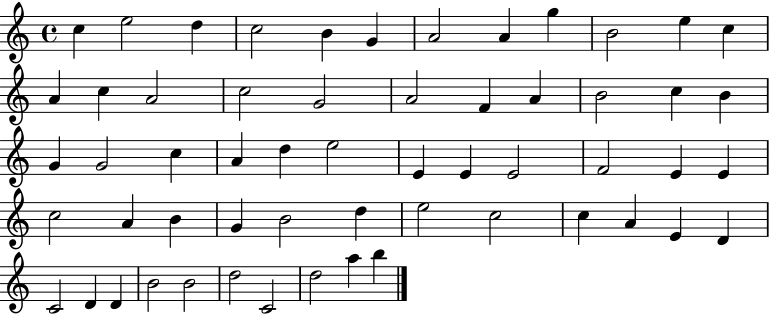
C5/q E5/h D5/q C5/h B4/q G4/q A4/h A4/q G5/q B4/h E5/q C5/q A4/q C5/q A4/h C5/h G4/h A4/h F4/q A4/q B4/h C5/q B4/q G4/q G4/h C5/q A4/q D5/q E5/h E4/q E4/q E4/h F4/h E4/q E4/q C5/h A4/q B4/q G4/q B4/h D5/q E5/h C5/h C5/q A4/q E4/q D4/q C4/h D4/q D4/q B4/h B4/h D5/h C4/h D5/h A5/q B5/q